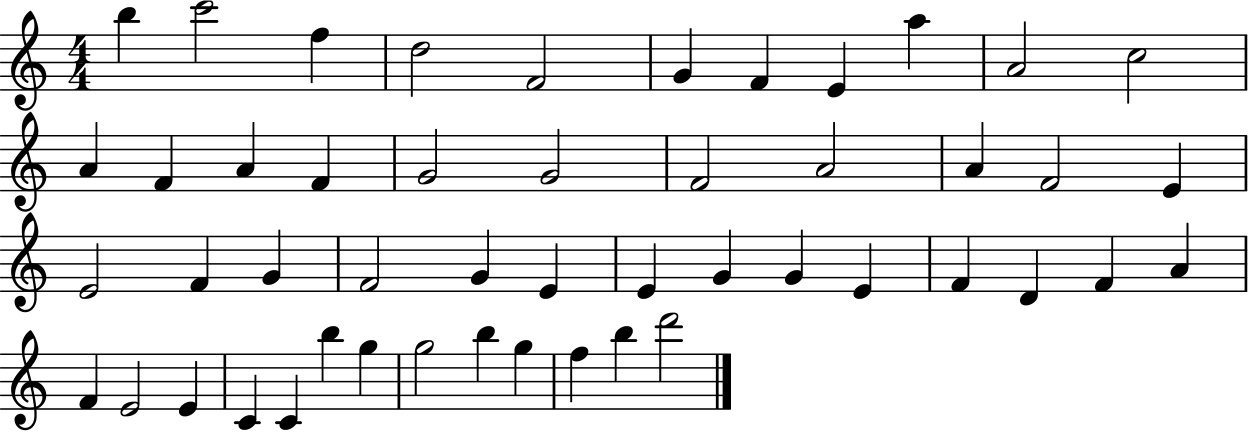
{
  \clef treble
  \numericTimeSignature
  \time 4/4
  \key c \major
  b''4 c'''2 f''4 | d''2 f'2 | g'4 f'4 e'4 a''4 | a'2 c''2 | \break a'4 f'4 a'4 f'4 | g'2 g'2 | f'2 a'2 | a'4 f'2 e'4 | \break e'2 f'4 g'4 | f'2 g'4 e'4 | e'4 g'4 g'4 e'4 | f'4 d'4 f'4 a'4 | \break f'4 e'2 e'4 | c'4 c'4 b''4 g''4 | g''2 b''4 g''4 | f''4 b''4 d'''2 | \break \bar "|."
}